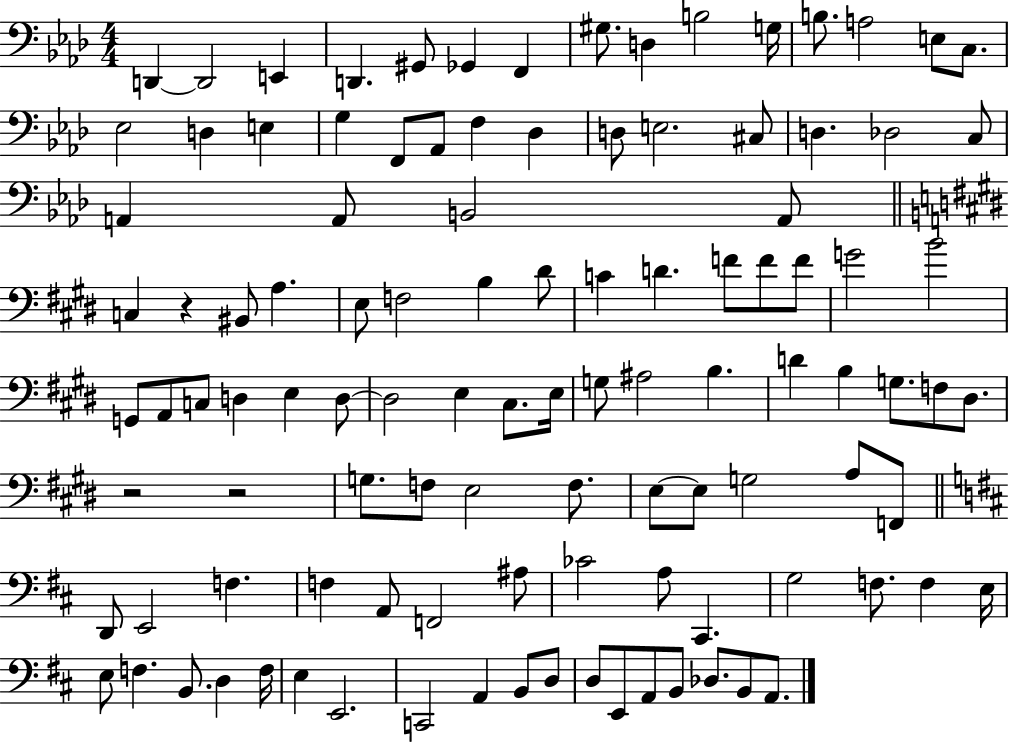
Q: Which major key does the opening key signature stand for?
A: Ab major